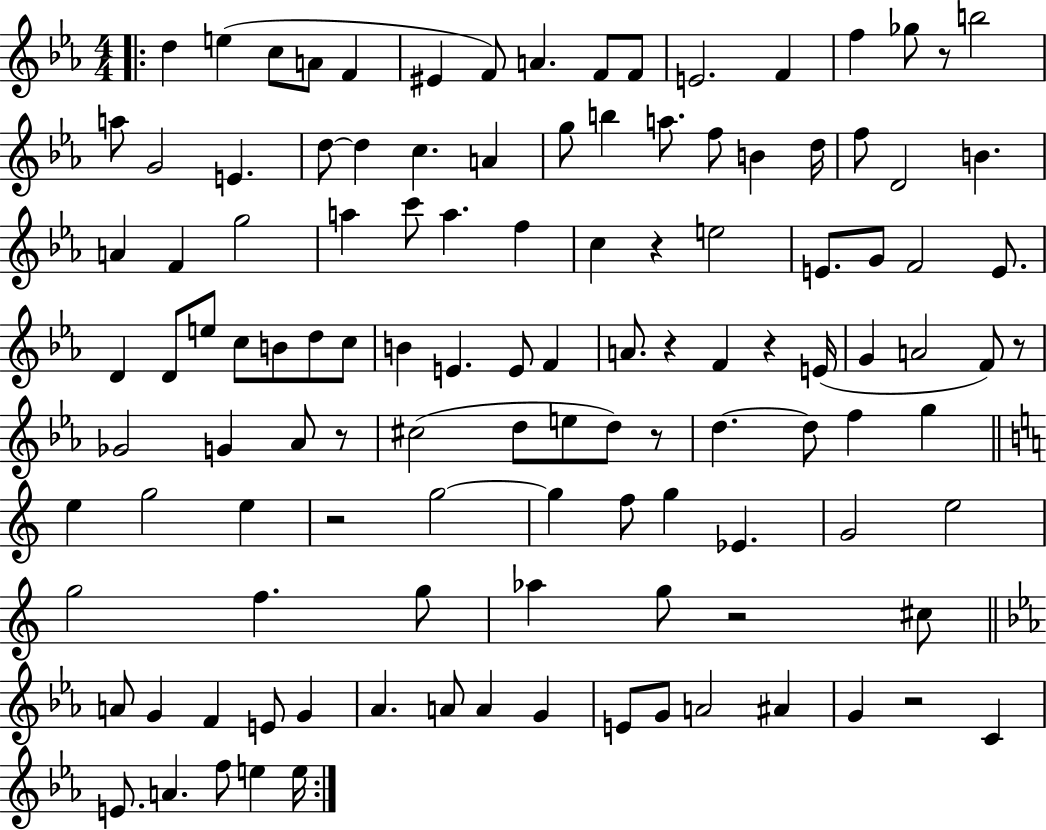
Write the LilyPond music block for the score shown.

{
  \clef treble
  \numericTimeSignature
  \time 4/4
  \key ees \major
  \repeat volta 2 { \bar ".|:" d''4 e''4( c''8 a'8 f'4 | eis'4 f'8) a'4. f'8 f'8 | e'2. f'4 | f''4 ges''8 r8 b''2 | \break a''8 g'2 e'4. | d''8~ d''4 c''4. a'4 | g''8 b''4 a''8. f''8 b'4 d''16 | f''8 d'2 b'4. | \break a'4 f'4 g''2 | a''4 c'''8 a''4. f''4 | c''4 r4 e''2 | e'8. g'8 f'2 e'8. | \break d'4 d'8 e''8 c''8 b'8 d''8 c''8 | b'4 e'4. e'8 f'4 | a'8. r4 f'4 r4 e'16( | g'4 a'2 f'8) r8 | \break ges'2 g'4 aes'8 r8 | cis''2( d''8 e''8 d''8) r8 | d''4.~ d''8 f''4 g''4 | \bar "||" \break \key c \major e''4 g''2 e''4 | r2 g''2~ | g''4 f''8 g''4 ees'4. | g'2 e''2 | \break g''2 f''4. g''8 | aes''4 g''8 r2 cis''8 | \bar "||" \break \key c \minor a'8 g'4 f'4 e'8 g'4 | aes'4. a'8 a'4 g'4 | e'8 g'8 a'2 ais'4 | g'4 r2 c'4 | \break e'8. a'4. f''8 e''4 e''16 | }
}